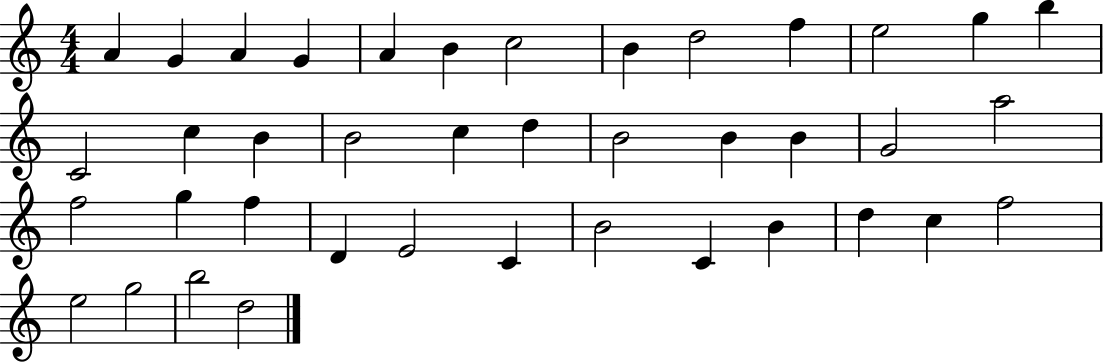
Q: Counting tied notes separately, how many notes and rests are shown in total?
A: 40